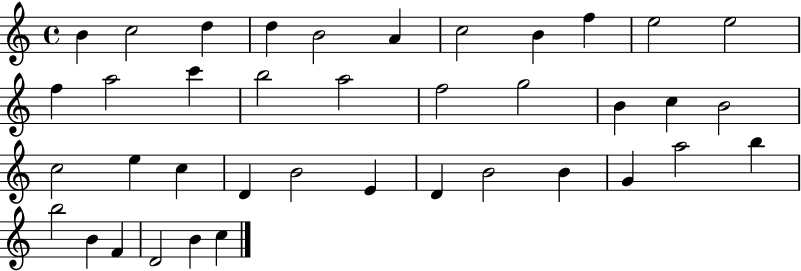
X:1
T:
M:C
L:1/8
K:C
B2 c4 d2 | d2 B4 A2 | c4 B2 f2 | e4 e4 |
f2 a4 c'2 | b4 a4 | f4 g4 | B2 c2 B4 |
c4 e2 c2 | D2 B4 E2 | D2 B4 B2 | G2 a4 b2 |
b4 B2 F2 | D4 B2 c2 |]